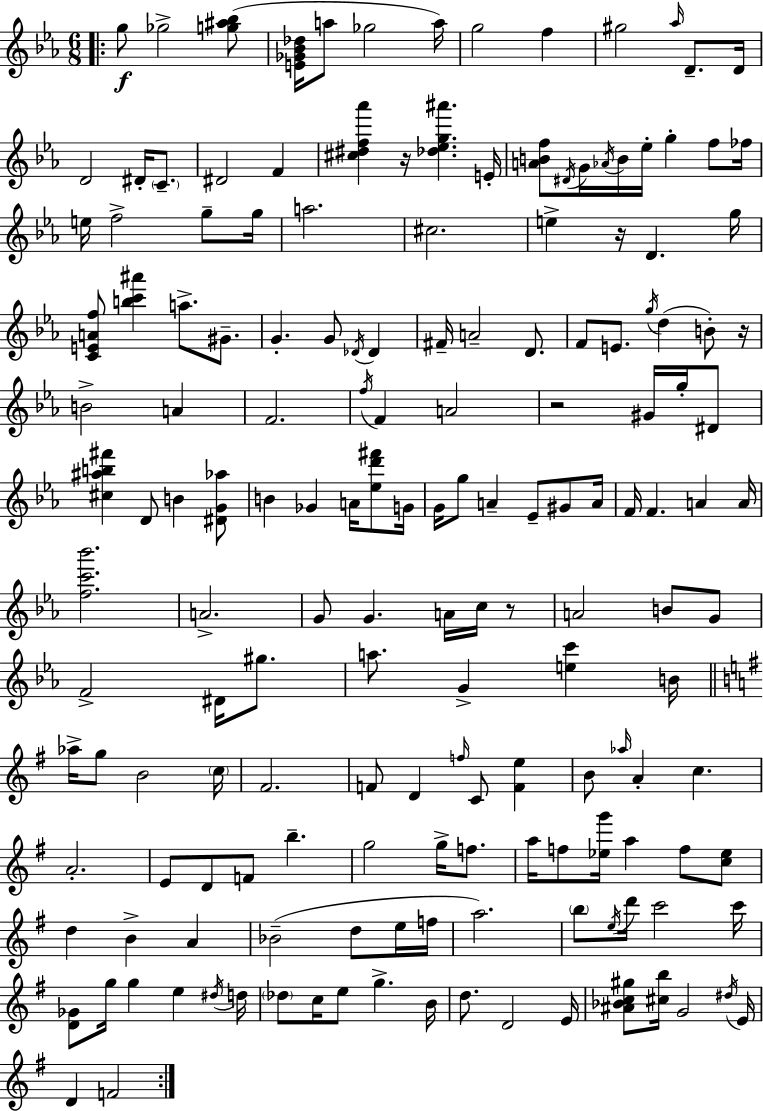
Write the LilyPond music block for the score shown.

{
  \clef treble
  \numericTimeSignature
  \time 6/8
  \key ees \major
  \repeat volta 2 { \bar ".|:" g''8\f ges''2-> <g'' ais'' bes''>8( | <e' ges' bes' des''>16 a''8 ges''2 a''16) | g''2 f''4 | gis''2 \grace { aes''16 } d'8.-- d'16 | \break d'2 dis'16-. \parenthesize c'8.-- | dis'2 f'4 | <cis'' dis'' f'' aes'''>4 r16 <des'' ees'' g'' ais'''>4. e'16-. | <a' b' f''>8 \acciaccatura { dis'16 } g'16 \acciaccatura { aes'16 } b'16 ees''16-. g''4-. f''8 fes''16 | \break e''16 f''2-> g''8-- g''16 | a''2. | cis''2. | e''4-> r16 d'4. g''16 | \break <c' e' a' f''>8 <b'' c''' ais'''>4 a''8.-> gis'8.-- | g'4.-. g'8 \acciaccatura { des'16 } des'4 | fis'16-- a'2-- d'8. | f'8 e'8. \acciaccatura { g''16 }( d''4 b'8-.) r16 | \break b'2-> a'4 | f'2. | \acciaccatura { f''16 } f'4 a'2 | r2 gis'16 g''16-. dis'8 | \break <cis'' ais'' b'' fis'''>4 d'8 b'4 <dis' g' aes''>8 | b'4 ges'4 a'16 <ees'' d''' fis'''>8 g'16 | g'16 g''8 a'4-- ees'8-- gis'8 a'16 | f'16 f'4. a'4 a'16 | \break <f'' c''' bes'''>2. | a'2.-> | g'8 g'4. a'16 c''16 r8 | a'2 b'8 g'8 | \break f'2-> dis'16 gis''8. | a''8. g'4-> <e'' c'''>4 b'16 | \bar "||" \break \key e \minor aes''16-> g''8 b'2 \parenthesize c''16 | fis'2. | f'8 d'4 \grace { f''16 } c'8 <f' e''>4 | b'8 \grace { aes''16 } a'4-. c''4. | \break a'2.-. | e'8 d'8 f'8 b''4.-- | g''2 g''16-> f''8. | a''16 f''8 <ees'' g'''>16 a''4 f''8 <c'' ees''>8 | \break d''4 b'4-> a'4 | bes'2--( d''8 e''16 f''16 | a''2.) | \parenthesize b''8 \acciaccatura { e''16 } d'''16 c'''2 c'''16 | \break <d' ges'>8 g''16 g''4 e''4 \acciaccatura { dis''16 } d''16 | \parenthesize des''8 c''16 e''8 g''4.-> b'16 | d''8. d'2 e'16 | <ais' bes' c'' gis''>8 <cis'' b''>16 g'2 \acciaccatura { dis''16 } e'16 | \break d'4 f'2 | }
}